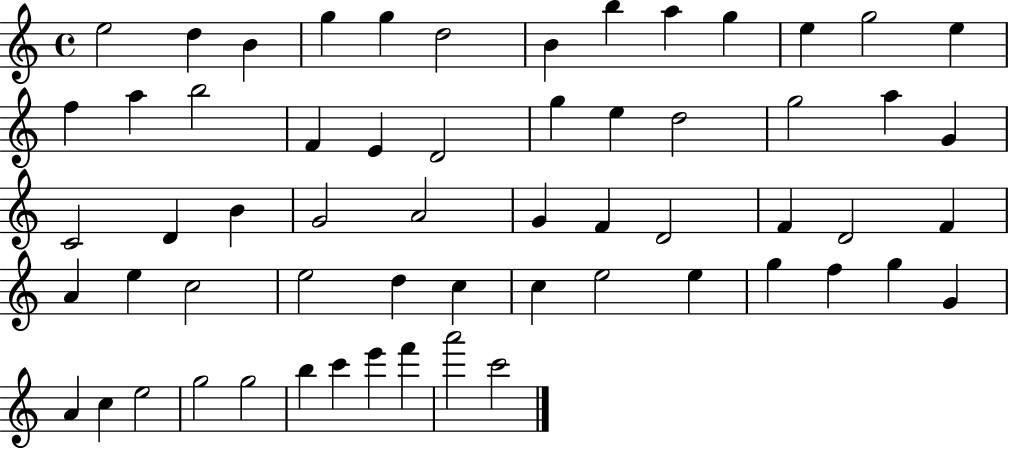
{
  \clef treble
  \time 4/4
  \defaultTimeSignature
  \key c \major
  e''2 d''4 b'4 | g''4 g''4 d''2 | b'4 b''4 a''4 g''4 | e''4 g''2 e''4 | \break f''4 a''4 b''2 | f'4 e'4 d'2 | g''4 e''4 d''2 | g''2 a''4 g'4 | \break c'2 d'4 b'4 | g'2 a'2 | g'4 f'4 d'2 | f'4 d'2 f'4 | \break a'4 e''4 c''2 | e''2 d''4 c''4 | c''4 e''2 e''4 | g''4 f''4 g''4 g'4 | \break a'4 c''4 e''2 | g''2 g''2 | b''4 c'''4 e'''4 f'''4 | a'''2 c'''2 | \break \bar "|."
}